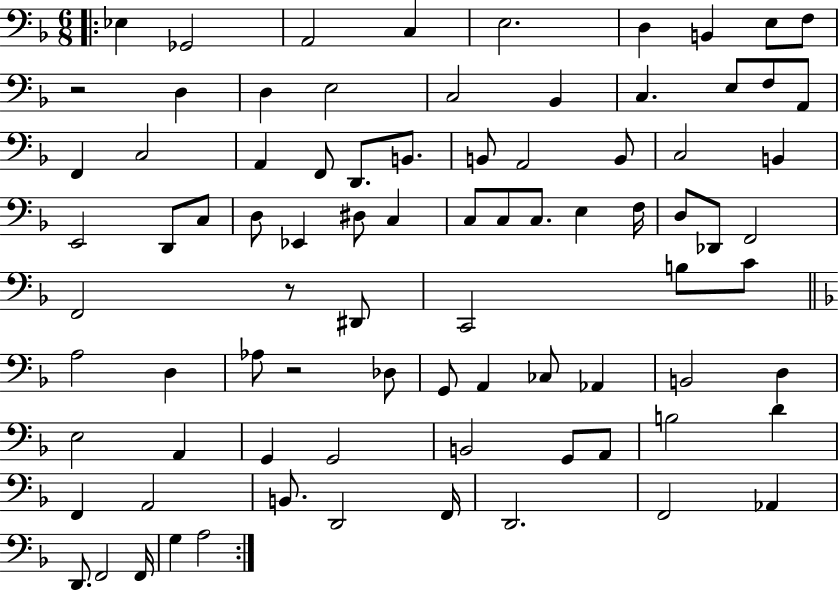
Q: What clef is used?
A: bass